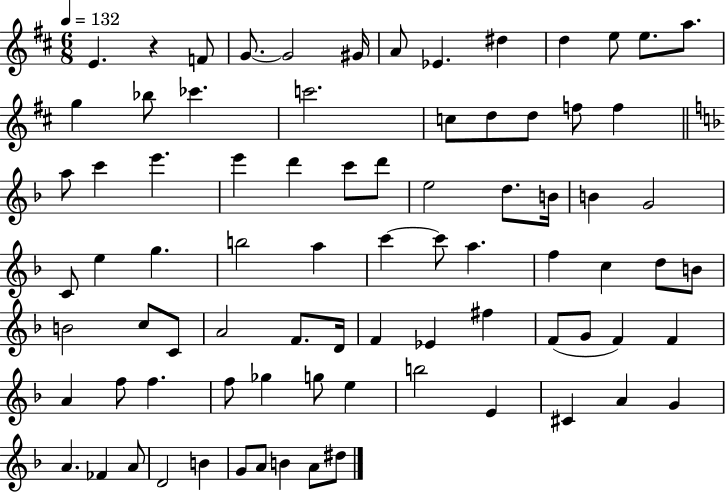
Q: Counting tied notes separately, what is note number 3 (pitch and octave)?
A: G4